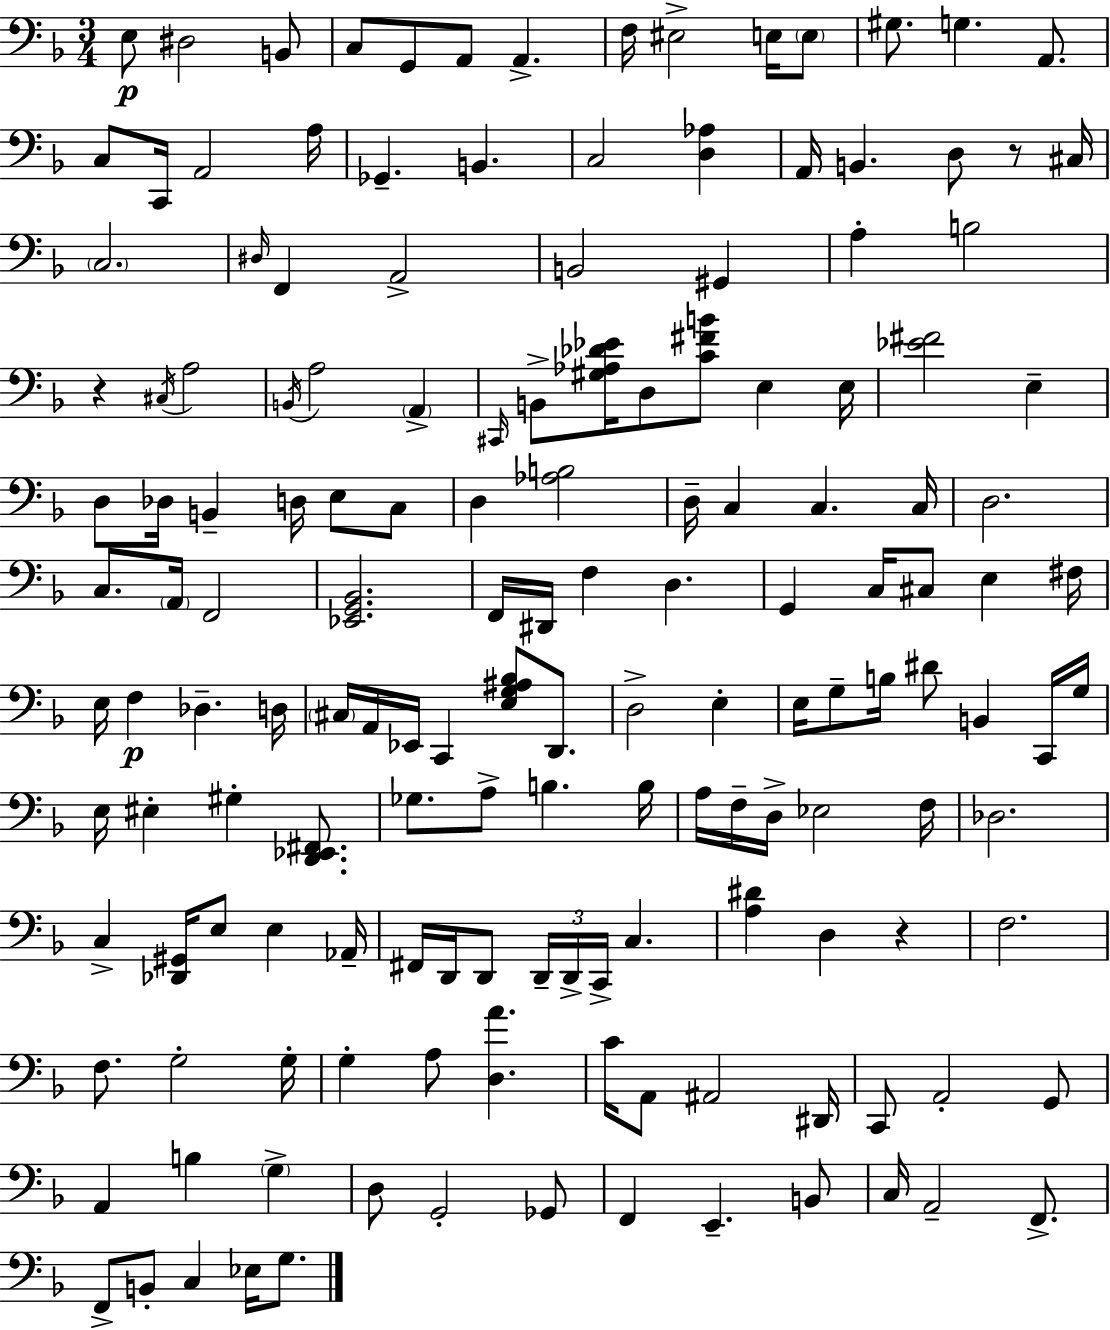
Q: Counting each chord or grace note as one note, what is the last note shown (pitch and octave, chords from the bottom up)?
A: G3